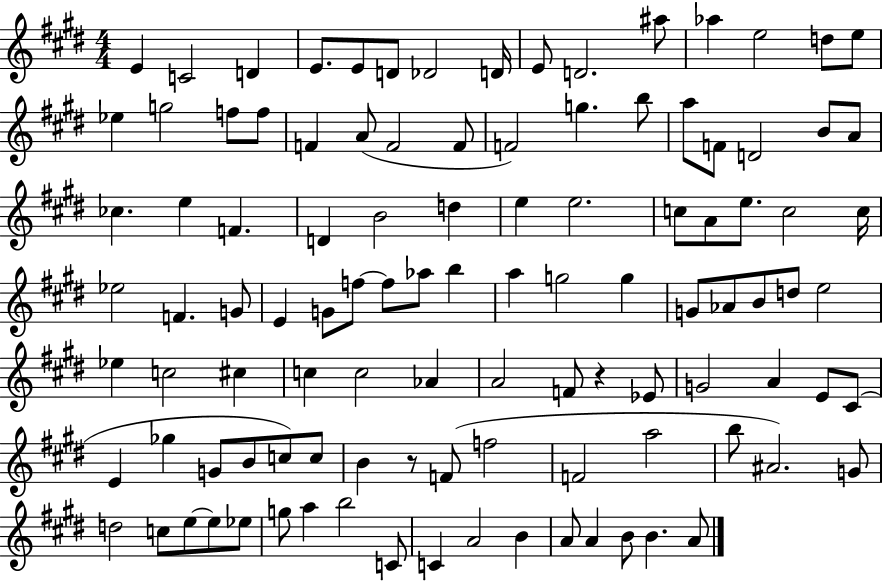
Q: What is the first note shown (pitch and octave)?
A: E4